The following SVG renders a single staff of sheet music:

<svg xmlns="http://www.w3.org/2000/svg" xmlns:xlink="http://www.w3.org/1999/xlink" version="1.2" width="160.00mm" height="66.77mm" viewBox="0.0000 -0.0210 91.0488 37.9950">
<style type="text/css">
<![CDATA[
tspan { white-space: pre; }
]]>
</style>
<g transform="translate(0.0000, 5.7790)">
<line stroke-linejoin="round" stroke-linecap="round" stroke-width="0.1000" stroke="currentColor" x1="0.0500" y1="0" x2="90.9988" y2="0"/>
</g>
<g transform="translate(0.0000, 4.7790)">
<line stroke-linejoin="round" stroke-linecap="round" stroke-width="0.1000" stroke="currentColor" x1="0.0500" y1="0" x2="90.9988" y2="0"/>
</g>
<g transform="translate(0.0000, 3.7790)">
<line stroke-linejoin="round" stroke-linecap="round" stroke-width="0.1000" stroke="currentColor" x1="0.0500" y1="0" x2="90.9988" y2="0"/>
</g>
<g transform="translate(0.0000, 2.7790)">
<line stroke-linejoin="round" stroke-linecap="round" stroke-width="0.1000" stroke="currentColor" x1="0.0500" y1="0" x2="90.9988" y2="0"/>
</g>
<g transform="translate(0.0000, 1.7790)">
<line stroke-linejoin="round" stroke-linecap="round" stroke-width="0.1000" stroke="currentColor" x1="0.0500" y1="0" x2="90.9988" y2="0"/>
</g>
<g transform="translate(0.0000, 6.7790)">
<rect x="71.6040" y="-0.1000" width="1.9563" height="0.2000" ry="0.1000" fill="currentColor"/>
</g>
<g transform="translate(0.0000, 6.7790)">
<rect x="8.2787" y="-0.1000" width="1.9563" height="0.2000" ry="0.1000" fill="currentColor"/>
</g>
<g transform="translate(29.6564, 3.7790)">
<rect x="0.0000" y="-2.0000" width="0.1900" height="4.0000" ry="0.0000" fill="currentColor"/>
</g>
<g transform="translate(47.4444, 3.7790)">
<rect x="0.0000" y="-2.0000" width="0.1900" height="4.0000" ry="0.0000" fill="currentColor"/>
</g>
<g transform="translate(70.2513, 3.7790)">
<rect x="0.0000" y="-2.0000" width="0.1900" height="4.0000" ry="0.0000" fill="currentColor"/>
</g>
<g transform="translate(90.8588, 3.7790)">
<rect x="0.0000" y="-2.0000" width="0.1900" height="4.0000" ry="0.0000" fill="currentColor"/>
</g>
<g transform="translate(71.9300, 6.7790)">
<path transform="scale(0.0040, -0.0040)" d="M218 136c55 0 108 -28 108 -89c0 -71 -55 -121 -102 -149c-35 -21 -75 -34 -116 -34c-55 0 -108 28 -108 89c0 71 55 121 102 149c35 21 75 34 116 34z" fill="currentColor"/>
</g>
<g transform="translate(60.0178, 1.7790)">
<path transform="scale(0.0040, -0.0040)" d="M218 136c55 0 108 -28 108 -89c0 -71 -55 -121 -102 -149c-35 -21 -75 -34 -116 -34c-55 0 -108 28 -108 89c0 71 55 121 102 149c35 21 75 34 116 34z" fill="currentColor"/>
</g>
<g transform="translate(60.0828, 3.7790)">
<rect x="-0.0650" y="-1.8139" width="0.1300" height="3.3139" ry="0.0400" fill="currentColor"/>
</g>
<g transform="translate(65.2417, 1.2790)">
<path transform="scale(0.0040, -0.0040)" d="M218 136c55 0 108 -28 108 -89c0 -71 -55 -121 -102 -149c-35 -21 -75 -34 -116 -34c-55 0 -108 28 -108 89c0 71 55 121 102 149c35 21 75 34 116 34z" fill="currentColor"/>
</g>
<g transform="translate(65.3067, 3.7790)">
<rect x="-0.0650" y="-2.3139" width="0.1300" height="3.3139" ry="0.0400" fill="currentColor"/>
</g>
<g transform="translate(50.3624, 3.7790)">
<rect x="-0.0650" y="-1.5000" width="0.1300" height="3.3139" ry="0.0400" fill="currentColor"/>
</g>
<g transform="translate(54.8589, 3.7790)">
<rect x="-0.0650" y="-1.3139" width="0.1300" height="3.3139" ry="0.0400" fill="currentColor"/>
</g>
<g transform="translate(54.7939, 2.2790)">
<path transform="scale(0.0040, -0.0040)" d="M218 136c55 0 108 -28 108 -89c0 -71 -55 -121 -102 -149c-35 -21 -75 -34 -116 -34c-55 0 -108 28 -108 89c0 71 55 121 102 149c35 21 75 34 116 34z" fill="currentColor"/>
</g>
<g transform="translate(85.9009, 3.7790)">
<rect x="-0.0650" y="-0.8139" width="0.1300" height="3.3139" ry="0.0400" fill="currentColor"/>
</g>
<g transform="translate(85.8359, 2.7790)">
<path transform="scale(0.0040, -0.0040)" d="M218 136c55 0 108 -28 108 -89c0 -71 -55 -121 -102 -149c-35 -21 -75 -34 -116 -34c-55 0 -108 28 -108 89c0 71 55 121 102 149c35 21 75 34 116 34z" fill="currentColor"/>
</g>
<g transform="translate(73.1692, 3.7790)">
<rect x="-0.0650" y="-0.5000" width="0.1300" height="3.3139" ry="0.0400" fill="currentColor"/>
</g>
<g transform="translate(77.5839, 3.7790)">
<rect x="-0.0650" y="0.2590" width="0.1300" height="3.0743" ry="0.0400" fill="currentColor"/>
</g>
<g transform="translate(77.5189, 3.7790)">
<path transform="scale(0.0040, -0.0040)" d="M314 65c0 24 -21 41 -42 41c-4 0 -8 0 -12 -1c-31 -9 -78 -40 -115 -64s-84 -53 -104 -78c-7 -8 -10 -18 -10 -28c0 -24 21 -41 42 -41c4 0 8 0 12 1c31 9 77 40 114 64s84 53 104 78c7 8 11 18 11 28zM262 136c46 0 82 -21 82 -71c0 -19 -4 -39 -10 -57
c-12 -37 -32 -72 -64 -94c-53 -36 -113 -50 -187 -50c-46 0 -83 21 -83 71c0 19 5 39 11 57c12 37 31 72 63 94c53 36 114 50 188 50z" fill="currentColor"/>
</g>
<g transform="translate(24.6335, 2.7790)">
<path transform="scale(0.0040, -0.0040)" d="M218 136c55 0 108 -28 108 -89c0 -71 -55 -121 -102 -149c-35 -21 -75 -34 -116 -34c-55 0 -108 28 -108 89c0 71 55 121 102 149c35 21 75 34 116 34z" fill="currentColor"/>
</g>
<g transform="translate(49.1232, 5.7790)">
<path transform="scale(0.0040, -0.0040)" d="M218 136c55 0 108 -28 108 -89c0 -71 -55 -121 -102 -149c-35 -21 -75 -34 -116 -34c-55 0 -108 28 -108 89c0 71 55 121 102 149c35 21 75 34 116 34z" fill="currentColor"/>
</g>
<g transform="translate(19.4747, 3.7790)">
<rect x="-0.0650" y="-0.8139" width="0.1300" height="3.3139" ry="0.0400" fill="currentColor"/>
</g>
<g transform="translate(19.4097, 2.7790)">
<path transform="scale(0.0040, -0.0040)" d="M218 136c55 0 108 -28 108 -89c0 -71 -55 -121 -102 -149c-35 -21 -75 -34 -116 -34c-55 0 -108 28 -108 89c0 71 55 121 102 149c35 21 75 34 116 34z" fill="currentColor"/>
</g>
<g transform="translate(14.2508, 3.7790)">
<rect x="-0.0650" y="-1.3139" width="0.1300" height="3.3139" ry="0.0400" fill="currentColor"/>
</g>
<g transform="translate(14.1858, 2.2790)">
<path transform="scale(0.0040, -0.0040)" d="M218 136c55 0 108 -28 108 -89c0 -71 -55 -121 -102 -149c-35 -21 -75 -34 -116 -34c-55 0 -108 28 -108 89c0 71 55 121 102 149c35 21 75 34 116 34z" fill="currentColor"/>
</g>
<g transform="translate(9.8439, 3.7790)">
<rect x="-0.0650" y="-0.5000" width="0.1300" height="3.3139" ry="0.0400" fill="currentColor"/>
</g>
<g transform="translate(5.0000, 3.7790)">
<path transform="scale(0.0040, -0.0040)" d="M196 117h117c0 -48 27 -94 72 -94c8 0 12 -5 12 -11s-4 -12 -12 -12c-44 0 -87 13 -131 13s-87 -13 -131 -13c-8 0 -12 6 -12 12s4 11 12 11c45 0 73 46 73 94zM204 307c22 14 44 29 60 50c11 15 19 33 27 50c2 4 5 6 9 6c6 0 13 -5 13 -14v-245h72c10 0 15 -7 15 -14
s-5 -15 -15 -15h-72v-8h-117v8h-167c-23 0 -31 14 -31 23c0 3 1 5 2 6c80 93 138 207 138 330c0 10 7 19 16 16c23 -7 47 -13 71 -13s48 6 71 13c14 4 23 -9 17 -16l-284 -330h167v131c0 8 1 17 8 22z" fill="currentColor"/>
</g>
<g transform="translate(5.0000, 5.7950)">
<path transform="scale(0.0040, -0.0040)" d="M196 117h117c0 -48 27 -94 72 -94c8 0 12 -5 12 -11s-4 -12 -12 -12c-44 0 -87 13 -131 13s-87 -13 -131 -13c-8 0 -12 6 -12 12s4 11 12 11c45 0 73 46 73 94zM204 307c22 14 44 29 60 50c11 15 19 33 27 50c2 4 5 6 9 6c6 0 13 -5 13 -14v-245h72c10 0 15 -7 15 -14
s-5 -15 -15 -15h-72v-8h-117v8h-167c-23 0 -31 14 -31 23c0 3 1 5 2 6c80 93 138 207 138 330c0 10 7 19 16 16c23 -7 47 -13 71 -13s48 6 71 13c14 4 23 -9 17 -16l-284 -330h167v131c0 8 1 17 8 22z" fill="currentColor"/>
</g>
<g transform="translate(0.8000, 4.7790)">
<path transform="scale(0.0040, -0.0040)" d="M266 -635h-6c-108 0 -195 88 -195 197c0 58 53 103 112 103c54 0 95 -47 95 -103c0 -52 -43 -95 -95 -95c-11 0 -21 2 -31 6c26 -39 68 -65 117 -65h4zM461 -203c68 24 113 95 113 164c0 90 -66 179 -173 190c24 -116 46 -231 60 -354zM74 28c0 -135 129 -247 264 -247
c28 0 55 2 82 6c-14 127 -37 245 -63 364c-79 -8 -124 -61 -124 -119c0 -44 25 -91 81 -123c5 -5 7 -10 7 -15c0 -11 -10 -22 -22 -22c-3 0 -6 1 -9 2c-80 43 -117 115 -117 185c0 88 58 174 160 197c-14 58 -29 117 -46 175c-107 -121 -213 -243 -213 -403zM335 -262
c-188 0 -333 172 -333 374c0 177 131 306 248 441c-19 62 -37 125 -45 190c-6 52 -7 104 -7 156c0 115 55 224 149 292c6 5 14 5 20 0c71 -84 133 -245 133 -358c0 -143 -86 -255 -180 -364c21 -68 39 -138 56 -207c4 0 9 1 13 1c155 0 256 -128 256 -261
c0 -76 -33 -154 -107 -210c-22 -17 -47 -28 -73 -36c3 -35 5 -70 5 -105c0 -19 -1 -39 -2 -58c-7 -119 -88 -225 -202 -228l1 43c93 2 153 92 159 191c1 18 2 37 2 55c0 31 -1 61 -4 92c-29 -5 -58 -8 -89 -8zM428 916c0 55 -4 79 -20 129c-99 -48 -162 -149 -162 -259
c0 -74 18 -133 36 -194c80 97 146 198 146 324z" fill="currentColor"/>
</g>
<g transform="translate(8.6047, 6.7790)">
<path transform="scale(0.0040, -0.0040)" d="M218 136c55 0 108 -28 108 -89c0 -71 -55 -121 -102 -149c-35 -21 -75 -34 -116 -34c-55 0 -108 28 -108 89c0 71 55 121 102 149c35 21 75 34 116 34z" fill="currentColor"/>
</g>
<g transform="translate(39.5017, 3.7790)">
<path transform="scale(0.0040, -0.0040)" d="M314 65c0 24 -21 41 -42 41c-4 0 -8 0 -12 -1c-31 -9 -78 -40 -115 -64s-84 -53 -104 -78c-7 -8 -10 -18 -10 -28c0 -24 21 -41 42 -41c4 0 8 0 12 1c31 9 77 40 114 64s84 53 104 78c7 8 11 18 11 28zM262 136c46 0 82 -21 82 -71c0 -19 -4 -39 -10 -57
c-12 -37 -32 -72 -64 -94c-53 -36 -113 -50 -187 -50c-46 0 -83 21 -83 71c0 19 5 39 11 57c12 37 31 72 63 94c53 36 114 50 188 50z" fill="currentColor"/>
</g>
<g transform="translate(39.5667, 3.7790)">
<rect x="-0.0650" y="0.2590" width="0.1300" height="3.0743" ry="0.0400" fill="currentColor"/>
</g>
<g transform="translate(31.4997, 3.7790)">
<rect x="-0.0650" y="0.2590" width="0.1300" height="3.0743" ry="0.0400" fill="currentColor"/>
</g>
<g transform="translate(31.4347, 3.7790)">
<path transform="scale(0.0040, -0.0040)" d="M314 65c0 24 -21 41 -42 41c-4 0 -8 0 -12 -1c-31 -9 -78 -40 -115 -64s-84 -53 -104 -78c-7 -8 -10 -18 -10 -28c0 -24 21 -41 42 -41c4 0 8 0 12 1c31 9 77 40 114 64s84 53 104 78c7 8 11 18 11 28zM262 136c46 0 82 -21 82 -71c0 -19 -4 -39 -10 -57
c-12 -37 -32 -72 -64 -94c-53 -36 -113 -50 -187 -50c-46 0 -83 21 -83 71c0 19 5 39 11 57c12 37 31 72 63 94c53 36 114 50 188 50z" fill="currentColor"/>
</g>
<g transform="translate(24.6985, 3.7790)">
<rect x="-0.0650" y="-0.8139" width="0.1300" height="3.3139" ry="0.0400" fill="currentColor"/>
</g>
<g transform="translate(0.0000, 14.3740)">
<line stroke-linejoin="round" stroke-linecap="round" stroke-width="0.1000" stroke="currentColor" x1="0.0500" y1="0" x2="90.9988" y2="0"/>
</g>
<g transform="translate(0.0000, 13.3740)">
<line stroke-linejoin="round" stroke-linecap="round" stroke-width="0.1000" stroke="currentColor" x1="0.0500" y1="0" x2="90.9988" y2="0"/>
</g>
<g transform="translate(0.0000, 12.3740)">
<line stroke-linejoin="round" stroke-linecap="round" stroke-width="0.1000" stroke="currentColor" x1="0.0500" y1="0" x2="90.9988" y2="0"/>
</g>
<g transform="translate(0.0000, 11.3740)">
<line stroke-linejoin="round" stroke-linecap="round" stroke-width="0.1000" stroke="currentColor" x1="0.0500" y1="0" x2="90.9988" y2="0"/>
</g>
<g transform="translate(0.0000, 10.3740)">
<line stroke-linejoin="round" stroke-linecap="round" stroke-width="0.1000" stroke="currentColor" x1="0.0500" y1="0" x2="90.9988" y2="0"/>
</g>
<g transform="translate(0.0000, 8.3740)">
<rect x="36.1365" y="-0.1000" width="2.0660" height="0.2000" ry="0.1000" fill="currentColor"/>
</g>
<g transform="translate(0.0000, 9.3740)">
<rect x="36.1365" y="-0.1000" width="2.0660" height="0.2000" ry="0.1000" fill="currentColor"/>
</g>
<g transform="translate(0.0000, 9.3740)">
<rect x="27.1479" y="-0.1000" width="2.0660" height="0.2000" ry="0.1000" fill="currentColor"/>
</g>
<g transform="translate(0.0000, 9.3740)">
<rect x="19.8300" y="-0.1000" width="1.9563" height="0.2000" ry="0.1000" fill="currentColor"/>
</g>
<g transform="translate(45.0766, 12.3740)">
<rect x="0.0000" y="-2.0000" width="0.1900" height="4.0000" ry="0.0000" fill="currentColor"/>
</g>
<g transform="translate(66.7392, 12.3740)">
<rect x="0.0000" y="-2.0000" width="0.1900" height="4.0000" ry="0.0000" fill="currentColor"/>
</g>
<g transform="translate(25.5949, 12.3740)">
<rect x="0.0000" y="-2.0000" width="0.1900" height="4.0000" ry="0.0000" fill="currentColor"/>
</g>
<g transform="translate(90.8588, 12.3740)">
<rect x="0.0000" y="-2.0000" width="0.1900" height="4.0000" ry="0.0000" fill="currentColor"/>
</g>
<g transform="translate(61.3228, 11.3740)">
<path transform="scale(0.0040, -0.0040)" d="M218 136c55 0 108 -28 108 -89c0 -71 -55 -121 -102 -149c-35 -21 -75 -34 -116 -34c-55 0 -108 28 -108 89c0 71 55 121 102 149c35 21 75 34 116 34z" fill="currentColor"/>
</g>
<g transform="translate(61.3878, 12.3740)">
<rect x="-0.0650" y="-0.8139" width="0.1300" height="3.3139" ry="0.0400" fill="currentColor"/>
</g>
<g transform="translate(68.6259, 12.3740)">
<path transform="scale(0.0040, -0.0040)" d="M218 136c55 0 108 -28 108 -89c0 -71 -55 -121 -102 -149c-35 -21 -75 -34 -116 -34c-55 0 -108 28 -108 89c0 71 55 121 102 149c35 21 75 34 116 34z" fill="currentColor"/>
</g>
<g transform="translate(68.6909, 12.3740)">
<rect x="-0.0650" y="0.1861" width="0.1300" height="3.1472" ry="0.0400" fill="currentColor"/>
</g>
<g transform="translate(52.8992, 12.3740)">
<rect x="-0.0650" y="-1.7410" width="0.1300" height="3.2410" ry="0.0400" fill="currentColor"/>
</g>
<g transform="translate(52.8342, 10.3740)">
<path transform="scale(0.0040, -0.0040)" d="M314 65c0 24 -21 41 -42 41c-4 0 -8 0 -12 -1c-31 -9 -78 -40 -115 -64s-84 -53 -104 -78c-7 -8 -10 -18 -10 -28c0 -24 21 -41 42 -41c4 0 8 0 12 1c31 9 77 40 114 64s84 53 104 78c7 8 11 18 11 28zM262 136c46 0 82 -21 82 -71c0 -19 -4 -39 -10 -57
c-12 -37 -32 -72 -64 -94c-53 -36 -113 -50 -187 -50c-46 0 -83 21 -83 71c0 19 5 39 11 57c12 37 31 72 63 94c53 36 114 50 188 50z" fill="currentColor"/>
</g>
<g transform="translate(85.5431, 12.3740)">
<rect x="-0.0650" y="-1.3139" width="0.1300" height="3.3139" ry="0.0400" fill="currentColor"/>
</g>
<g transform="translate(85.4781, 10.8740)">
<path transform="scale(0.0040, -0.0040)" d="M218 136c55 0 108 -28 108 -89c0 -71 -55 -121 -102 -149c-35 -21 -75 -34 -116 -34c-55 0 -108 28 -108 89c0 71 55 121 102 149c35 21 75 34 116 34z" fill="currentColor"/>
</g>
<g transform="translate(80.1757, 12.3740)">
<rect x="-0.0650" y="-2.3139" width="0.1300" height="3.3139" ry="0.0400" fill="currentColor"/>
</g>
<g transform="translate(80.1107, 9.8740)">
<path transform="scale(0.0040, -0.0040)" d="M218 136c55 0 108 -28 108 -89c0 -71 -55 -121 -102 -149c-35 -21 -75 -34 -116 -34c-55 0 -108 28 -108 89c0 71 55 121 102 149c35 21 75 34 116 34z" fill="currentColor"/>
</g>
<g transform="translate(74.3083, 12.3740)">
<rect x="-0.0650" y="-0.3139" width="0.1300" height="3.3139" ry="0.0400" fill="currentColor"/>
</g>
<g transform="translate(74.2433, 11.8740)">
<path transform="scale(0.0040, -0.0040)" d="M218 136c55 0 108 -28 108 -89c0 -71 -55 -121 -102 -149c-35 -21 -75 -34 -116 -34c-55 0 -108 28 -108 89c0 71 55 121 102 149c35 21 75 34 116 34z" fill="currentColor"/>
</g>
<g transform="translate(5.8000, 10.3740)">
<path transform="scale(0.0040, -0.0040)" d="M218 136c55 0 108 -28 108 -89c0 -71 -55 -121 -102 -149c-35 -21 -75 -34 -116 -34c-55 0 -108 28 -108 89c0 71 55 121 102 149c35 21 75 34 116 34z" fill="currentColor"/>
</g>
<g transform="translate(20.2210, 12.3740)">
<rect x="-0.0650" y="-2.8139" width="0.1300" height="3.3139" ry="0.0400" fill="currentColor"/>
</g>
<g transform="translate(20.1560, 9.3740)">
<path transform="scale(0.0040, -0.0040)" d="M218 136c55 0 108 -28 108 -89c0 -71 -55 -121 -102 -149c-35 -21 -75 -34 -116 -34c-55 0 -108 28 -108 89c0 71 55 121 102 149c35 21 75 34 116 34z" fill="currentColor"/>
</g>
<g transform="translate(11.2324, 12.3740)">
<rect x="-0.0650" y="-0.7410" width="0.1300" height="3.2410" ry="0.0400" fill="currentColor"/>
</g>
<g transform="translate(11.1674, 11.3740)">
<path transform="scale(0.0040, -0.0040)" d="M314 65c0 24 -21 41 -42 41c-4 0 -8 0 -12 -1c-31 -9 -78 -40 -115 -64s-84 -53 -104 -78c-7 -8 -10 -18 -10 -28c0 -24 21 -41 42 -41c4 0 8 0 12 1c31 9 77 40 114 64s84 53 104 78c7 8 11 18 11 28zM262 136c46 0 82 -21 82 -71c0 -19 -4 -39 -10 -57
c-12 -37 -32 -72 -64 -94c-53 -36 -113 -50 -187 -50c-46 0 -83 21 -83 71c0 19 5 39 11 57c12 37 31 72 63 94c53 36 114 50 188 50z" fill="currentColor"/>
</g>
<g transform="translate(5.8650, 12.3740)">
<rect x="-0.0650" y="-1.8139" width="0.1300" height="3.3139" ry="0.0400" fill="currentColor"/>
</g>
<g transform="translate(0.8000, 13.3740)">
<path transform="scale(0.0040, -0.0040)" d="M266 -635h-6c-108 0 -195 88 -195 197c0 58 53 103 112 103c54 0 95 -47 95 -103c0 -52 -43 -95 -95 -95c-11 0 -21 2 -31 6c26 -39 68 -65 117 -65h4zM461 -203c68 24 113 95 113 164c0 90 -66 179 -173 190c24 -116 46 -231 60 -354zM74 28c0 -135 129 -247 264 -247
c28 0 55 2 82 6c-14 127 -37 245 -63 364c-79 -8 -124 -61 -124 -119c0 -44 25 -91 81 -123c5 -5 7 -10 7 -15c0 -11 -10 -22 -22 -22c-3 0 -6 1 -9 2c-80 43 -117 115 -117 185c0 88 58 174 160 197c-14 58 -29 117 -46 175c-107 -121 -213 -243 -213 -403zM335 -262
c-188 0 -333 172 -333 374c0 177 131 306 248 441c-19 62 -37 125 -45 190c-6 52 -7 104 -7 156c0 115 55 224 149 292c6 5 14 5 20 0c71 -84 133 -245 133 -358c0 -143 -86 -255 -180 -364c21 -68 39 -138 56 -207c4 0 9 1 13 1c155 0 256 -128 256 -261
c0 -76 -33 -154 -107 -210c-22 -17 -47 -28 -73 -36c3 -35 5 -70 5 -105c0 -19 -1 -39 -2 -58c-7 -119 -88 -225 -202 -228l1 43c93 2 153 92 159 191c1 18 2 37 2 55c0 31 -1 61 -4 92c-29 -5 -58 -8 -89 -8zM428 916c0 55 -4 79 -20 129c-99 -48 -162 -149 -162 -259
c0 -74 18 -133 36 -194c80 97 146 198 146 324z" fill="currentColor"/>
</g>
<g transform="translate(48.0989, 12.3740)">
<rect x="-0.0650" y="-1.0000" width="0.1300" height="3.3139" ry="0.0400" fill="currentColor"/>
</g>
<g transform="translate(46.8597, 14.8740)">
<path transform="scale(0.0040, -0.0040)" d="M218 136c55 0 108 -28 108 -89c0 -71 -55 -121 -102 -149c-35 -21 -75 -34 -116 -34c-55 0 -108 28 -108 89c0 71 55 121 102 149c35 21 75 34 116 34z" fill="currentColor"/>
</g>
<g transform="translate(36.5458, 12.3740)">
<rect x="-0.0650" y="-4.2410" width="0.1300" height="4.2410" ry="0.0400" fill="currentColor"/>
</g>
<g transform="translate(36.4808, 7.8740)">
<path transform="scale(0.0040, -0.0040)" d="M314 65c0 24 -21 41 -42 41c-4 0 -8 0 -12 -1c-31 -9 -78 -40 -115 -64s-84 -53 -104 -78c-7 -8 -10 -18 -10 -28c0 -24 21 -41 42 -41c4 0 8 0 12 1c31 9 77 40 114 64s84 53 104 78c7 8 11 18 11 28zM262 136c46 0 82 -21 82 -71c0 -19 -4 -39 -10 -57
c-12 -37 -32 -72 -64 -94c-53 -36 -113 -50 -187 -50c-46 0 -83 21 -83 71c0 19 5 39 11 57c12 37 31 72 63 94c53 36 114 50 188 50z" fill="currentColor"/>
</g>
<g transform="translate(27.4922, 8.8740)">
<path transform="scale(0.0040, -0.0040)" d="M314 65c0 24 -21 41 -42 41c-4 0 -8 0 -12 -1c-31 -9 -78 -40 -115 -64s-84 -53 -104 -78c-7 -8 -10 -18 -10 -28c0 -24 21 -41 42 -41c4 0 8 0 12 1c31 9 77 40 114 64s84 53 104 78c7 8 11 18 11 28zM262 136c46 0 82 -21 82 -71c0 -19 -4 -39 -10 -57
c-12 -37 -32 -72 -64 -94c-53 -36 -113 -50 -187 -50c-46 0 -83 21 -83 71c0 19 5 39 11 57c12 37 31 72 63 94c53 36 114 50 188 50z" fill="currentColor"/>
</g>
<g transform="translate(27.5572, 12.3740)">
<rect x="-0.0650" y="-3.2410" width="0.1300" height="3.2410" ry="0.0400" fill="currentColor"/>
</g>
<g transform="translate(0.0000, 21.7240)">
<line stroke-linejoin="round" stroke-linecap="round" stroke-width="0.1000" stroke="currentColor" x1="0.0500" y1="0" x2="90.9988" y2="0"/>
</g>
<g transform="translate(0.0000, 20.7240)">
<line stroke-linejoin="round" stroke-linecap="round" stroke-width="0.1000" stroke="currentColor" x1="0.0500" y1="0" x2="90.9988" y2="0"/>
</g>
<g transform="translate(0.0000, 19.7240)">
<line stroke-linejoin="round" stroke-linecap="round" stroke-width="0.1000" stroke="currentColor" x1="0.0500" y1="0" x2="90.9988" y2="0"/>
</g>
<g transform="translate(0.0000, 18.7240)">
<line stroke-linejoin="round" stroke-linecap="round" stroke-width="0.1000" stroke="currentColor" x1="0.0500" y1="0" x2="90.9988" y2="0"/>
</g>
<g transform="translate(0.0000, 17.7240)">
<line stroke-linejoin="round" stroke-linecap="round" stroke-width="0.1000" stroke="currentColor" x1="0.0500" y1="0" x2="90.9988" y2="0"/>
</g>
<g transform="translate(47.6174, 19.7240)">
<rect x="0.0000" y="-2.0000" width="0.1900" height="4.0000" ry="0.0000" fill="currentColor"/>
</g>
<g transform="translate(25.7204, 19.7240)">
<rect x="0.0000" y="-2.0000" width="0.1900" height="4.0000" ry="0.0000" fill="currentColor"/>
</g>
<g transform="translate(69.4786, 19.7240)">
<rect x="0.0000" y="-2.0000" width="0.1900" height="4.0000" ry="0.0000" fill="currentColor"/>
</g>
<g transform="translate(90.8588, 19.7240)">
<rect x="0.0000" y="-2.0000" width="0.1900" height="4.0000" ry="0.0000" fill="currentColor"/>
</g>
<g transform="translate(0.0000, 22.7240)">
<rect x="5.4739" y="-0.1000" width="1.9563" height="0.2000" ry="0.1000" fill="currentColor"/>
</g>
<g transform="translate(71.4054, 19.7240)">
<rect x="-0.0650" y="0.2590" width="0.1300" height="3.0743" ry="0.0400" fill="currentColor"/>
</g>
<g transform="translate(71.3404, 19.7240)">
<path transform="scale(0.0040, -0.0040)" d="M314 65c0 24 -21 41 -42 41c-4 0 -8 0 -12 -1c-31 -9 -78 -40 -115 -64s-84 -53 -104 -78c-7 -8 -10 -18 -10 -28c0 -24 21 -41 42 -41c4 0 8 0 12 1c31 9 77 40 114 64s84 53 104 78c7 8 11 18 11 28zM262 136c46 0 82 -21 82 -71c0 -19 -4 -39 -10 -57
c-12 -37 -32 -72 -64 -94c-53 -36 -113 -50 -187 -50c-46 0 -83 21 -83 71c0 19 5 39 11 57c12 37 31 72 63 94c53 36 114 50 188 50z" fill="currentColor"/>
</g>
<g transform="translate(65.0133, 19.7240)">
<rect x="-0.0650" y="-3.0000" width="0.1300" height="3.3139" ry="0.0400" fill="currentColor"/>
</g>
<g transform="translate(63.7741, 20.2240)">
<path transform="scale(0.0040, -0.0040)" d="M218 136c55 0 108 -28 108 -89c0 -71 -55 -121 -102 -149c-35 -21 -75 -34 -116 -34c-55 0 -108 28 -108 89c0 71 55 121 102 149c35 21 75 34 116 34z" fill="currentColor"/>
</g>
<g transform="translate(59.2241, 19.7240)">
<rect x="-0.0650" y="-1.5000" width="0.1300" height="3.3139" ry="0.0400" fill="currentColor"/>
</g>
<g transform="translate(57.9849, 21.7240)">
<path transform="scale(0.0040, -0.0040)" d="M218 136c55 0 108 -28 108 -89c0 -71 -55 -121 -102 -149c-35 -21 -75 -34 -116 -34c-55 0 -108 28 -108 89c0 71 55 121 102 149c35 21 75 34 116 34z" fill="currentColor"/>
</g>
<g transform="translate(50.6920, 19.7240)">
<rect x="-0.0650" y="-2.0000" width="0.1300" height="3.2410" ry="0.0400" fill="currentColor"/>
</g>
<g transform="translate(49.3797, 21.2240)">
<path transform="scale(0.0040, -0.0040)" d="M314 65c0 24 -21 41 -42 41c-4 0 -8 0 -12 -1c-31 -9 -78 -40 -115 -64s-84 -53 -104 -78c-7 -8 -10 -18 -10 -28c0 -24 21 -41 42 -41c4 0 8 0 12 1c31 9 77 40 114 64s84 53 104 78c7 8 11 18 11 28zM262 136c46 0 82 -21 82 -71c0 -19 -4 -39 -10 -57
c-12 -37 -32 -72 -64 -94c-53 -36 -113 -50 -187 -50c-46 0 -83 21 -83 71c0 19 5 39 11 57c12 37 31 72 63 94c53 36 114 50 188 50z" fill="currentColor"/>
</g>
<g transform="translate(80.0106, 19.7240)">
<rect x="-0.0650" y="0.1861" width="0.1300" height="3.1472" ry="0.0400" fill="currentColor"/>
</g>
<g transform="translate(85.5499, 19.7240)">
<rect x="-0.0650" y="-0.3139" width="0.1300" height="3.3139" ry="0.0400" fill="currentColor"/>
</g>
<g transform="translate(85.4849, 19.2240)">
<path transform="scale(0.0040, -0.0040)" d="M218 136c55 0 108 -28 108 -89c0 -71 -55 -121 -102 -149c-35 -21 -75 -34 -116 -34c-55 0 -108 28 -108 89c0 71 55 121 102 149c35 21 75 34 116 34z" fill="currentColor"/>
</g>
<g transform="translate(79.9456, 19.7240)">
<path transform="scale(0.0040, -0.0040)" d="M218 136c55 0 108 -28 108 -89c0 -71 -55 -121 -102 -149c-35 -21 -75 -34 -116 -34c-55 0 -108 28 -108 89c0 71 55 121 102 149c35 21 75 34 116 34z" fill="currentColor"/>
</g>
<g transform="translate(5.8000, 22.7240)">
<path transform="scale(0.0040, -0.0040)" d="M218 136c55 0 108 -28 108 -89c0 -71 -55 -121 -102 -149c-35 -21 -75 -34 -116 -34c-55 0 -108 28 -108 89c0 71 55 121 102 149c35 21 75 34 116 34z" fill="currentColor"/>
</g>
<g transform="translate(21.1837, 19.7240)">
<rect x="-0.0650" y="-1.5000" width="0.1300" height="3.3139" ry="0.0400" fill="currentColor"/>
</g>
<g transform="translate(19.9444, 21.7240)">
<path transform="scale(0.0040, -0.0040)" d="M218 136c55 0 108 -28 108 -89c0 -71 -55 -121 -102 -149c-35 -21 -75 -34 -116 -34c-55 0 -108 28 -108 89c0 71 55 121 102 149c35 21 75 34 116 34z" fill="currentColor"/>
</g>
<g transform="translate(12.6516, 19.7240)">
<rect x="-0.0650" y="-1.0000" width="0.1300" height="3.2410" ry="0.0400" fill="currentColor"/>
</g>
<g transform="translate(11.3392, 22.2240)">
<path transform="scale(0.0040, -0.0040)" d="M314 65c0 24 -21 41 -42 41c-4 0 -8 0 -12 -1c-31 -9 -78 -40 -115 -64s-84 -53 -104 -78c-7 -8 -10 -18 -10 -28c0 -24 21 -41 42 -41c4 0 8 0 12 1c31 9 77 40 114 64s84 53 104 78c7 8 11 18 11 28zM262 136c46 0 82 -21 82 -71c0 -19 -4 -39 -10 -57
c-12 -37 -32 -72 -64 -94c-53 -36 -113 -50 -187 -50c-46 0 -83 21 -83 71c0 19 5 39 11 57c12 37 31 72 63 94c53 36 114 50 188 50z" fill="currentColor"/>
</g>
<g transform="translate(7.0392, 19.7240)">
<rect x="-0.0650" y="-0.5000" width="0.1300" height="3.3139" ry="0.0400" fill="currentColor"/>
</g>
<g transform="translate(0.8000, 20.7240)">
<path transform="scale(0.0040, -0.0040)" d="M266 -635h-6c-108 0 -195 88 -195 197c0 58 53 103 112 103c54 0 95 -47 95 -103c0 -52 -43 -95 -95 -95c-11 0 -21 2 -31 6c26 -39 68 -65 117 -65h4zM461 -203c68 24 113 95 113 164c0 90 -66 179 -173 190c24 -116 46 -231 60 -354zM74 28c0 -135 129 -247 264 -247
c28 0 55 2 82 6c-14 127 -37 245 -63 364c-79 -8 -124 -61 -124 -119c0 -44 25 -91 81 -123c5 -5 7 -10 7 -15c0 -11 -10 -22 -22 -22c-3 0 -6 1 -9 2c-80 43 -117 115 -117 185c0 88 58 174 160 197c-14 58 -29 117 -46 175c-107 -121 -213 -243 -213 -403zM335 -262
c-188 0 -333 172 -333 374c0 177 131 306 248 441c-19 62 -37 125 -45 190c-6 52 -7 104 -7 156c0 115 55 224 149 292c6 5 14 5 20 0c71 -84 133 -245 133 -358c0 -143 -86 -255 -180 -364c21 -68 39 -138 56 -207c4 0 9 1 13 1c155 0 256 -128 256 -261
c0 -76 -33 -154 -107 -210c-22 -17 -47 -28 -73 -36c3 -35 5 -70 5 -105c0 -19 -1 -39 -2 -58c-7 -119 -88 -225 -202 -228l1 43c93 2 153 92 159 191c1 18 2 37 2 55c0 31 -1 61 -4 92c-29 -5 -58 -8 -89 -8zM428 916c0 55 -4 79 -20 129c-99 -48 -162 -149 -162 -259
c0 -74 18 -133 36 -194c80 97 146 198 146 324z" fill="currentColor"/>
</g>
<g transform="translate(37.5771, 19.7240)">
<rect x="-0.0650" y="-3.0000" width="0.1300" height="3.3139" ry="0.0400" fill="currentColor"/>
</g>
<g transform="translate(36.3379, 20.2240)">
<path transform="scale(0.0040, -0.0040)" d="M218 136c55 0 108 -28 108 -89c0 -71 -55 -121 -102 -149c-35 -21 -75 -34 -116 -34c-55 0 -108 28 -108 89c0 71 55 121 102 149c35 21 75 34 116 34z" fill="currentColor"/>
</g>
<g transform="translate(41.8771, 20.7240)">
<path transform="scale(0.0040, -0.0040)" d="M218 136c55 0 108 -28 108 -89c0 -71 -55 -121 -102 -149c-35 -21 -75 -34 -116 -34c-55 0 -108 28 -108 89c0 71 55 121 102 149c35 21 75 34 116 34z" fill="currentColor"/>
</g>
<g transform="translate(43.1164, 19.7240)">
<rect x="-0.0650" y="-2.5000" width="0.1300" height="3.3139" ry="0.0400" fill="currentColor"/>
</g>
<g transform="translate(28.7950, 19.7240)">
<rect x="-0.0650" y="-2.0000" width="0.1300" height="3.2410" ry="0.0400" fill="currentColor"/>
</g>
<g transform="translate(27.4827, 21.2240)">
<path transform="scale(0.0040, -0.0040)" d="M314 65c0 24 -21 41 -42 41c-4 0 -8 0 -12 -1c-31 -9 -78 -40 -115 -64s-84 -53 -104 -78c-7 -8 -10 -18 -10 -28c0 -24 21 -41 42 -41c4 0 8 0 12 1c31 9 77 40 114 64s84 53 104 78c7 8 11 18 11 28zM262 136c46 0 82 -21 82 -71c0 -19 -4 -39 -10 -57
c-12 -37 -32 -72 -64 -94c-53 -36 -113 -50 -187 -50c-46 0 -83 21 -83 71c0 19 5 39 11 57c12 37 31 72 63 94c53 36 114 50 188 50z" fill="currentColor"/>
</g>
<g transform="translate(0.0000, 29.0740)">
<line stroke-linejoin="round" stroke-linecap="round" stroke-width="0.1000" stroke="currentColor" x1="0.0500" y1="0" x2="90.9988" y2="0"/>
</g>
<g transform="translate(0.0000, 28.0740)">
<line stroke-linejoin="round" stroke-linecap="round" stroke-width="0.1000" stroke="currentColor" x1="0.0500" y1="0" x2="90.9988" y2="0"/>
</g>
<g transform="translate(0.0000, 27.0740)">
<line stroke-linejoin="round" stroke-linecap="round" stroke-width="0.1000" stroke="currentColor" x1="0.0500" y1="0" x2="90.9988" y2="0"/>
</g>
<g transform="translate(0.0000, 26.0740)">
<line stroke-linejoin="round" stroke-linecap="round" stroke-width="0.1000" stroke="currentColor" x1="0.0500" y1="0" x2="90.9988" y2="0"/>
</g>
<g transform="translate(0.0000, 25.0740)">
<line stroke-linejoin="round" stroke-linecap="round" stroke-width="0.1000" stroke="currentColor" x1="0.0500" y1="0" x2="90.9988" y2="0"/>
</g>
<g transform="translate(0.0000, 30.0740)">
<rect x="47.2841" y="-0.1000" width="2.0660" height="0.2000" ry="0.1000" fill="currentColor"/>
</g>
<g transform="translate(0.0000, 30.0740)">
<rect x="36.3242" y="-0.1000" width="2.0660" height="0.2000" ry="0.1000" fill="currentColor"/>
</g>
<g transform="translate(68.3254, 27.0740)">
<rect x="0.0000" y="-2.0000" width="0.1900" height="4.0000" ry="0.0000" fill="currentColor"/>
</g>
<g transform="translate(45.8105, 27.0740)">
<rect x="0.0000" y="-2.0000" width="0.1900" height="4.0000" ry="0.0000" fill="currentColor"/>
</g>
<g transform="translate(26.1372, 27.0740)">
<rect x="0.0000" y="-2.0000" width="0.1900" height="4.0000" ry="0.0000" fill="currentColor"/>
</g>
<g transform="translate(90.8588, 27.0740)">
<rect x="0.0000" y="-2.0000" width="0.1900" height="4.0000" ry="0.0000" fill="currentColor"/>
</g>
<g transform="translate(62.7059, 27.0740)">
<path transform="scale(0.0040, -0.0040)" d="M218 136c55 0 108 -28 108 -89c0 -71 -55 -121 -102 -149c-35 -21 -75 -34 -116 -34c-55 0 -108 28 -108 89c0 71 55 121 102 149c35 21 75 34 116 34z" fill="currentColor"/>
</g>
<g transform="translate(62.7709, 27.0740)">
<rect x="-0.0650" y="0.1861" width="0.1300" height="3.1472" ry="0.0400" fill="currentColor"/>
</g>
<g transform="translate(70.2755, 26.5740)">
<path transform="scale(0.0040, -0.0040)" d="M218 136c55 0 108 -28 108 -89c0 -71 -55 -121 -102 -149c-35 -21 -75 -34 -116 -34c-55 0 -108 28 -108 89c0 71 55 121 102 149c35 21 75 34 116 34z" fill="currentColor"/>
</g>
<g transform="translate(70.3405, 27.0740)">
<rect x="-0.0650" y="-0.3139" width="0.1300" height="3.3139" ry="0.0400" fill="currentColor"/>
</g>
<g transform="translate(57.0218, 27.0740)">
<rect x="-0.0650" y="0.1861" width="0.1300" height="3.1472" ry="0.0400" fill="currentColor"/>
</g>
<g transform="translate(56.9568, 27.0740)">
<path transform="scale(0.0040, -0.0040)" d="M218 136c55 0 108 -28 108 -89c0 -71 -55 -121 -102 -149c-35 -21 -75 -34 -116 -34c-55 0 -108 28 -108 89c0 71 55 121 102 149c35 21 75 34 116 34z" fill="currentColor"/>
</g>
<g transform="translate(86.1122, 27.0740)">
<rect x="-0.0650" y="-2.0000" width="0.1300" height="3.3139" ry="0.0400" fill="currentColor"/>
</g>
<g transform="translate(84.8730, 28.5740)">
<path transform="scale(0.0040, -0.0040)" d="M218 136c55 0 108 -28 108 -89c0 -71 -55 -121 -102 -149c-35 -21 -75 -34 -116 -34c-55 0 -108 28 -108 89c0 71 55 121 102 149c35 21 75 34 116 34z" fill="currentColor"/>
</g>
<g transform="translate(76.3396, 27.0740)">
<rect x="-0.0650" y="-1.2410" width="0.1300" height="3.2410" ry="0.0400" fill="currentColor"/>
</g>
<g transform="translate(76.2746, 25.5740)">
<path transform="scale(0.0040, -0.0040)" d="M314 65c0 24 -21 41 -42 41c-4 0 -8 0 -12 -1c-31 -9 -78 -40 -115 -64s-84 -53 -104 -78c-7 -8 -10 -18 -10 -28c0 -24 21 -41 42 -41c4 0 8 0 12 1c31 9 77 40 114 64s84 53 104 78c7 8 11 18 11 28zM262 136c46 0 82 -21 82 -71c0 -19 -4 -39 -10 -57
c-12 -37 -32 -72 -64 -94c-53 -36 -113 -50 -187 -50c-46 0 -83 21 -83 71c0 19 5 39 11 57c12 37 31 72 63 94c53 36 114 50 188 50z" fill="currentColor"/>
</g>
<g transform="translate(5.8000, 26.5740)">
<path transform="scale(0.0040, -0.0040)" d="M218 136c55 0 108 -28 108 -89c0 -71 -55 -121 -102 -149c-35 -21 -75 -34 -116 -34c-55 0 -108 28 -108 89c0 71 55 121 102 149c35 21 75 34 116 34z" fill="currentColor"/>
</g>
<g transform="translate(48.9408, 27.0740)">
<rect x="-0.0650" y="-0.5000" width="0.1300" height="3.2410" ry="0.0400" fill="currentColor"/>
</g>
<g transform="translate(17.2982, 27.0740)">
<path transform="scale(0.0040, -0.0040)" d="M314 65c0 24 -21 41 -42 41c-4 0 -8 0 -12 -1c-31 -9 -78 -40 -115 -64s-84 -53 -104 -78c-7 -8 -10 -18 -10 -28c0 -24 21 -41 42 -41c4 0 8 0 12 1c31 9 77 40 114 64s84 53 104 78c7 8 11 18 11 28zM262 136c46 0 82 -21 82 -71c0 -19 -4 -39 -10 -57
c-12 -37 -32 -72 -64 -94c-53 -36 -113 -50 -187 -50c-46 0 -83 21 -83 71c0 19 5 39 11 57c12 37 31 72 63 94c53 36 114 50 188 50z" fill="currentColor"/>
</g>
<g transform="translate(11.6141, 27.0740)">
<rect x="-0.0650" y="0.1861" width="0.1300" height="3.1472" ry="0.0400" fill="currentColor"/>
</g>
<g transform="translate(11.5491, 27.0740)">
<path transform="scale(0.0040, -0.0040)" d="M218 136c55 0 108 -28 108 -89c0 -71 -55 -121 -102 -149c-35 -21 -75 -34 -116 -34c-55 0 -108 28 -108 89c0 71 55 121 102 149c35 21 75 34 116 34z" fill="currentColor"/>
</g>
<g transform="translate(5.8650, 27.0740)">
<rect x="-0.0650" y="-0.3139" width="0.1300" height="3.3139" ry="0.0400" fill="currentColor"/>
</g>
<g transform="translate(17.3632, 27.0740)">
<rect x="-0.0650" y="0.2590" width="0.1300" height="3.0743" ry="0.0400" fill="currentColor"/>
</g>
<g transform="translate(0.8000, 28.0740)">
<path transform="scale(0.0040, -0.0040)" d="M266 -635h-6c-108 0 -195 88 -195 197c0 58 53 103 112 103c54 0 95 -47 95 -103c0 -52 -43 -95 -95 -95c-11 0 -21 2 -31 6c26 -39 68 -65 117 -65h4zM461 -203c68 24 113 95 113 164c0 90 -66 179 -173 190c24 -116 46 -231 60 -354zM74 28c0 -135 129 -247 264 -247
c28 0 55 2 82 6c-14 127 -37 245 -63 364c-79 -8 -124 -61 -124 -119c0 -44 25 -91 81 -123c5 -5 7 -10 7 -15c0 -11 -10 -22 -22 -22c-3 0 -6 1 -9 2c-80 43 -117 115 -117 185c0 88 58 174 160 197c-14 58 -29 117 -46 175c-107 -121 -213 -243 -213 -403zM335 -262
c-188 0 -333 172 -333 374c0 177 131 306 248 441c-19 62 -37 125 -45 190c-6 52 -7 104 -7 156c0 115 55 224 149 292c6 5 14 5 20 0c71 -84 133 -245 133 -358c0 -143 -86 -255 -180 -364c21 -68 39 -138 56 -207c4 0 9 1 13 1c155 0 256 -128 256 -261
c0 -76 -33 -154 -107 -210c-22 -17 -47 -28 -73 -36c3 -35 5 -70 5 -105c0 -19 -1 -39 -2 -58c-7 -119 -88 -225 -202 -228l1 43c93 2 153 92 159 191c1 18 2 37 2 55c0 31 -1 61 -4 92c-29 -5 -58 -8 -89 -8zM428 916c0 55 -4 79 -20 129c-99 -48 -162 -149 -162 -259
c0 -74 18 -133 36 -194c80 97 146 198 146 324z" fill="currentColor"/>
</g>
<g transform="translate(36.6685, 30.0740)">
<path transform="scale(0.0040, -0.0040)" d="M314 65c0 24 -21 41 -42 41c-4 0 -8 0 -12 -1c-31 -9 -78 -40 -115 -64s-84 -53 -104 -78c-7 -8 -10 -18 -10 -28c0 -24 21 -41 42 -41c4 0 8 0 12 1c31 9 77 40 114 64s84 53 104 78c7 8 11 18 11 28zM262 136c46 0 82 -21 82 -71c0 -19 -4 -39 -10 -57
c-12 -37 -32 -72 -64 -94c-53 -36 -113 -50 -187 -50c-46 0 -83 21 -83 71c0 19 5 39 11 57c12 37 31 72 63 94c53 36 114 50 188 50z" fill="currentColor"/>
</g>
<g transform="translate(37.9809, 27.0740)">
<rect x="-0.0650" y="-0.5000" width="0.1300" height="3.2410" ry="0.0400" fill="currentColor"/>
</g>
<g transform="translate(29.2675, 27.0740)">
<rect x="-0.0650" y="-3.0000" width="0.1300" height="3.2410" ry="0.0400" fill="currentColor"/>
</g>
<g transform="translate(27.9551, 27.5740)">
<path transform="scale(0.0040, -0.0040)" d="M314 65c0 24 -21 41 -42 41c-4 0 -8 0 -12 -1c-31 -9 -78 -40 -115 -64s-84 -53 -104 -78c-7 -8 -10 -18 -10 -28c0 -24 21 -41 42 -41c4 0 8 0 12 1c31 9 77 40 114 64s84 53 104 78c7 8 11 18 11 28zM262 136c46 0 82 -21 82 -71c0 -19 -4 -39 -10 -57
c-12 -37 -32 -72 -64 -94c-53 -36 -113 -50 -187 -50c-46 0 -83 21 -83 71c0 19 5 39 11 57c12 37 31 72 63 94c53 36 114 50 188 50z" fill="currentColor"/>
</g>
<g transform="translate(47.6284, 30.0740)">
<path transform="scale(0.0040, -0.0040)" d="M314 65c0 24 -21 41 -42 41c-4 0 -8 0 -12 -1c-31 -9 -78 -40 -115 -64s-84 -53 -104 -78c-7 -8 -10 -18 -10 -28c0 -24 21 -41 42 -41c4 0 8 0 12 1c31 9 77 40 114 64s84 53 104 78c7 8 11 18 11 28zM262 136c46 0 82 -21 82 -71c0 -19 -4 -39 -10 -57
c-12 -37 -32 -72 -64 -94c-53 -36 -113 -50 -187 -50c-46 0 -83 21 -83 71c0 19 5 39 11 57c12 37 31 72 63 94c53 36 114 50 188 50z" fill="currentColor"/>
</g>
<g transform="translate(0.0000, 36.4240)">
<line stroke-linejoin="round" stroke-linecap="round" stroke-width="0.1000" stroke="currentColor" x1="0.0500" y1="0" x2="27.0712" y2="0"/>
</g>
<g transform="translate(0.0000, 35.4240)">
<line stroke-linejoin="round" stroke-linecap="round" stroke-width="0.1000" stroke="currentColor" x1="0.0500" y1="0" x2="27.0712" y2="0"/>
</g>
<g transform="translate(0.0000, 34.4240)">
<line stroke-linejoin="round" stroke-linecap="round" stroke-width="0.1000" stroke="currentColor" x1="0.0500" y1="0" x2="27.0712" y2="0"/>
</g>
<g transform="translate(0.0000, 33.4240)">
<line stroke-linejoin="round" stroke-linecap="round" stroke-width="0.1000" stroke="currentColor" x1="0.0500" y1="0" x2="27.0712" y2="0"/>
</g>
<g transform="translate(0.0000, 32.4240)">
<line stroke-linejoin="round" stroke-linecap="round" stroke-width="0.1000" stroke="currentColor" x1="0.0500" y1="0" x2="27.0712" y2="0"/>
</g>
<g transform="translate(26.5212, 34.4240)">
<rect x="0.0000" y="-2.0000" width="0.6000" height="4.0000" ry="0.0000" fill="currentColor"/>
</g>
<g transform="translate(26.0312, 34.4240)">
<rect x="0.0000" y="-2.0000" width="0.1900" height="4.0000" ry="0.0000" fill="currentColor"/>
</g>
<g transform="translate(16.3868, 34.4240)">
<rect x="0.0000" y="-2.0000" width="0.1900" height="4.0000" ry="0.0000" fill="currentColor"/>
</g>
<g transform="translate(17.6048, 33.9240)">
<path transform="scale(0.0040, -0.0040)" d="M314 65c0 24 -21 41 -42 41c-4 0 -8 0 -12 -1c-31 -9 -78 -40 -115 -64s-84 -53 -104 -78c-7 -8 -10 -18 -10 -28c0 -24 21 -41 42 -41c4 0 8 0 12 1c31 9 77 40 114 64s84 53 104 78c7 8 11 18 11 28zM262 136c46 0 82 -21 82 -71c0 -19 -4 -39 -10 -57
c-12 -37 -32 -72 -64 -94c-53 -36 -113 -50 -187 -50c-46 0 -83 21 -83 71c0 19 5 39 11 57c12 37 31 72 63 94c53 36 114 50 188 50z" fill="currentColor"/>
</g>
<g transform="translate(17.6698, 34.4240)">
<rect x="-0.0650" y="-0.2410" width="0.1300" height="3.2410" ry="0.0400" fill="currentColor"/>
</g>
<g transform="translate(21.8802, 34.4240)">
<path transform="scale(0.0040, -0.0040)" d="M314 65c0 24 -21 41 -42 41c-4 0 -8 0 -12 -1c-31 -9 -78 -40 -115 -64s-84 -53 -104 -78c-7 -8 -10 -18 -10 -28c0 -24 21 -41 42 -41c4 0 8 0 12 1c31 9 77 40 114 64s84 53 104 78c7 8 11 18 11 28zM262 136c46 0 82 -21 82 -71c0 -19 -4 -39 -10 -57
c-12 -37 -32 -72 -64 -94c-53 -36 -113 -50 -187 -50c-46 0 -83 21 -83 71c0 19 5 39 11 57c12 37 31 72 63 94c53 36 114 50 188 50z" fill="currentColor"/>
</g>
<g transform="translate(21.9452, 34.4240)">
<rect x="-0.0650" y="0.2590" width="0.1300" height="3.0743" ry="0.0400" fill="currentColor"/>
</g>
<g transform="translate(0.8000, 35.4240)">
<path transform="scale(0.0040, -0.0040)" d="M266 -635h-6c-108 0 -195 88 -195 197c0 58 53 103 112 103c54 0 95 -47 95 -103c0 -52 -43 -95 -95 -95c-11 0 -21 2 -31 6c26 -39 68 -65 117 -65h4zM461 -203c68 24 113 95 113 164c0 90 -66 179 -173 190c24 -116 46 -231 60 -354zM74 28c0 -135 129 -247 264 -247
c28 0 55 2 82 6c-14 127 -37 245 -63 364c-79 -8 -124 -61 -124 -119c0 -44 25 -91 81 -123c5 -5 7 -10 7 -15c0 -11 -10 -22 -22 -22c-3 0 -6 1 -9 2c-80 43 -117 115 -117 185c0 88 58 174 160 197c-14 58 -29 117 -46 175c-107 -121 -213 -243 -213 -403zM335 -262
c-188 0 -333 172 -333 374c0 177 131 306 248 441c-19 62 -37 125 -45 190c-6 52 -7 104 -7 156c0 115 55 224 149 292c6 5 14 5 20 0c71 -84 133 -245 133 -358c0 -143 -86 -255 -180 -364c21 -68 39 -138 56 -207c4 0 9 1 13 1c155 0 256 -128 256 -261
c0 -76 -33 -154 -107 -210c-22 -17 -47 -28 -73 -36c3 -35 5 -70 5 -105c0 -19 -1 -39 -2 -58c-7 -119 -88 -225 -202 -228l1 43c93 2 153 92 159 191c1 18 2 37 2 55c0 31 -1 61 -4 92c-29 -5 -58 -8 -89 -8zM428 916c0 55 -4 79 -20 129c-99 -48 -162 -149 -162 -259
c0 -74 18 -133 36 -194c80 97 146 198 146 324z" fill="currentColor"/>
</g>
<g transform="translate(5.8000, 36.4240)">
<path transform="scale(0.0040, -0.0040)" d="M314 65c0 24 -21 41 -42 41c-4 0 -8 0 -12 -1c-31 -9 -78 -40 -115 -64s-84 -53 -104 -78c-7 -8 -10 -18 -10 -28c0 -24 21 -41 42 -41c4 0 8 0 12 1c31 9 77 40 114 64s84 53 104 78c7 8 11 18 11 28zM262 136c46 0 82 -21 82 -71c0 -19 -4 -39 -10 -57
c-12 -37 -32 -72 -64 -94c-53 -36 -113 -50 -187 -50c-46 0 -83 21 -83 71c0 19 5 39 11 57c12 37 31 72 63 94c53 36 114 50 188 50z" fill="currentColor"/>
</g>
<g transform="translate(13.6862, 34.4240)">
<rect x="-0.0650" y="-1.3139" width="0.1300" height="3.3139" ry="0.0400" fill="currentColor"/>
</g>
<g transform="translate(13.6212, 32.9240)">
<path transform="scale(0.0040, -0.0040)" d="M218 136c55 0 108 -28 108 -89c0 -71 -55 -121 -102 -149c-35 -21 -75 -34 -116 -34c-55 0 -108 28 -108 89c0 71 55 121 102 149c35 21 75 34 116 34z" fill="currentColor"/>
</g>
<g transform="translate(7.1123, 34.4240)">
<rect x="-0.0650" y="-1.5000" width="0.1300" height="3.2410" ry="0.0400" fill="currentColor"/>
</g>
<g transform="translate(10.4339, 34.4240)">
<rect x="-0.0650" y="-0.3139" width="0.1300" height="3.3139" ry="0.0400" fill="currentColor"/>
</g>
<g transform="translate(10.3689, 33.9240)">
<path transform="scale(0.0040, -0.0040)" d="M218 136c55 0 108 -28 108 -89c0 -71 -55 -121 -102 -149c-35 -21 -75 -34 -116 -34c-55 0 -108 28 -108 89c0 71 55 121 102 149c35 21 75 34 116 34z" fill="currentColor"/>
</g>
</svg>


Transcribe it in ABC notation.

X:1
T:
M:4/4
L:1/8
K:C
C2 e2 d2 d2 | B4 B4 | E2 e2 f2 g2 | C2 B4 d2 |
f2 d4 a2 | b4 d'4 | D2 f4 d2 | B2 c2 g2 e2 |
C2 D4 E2 | F4 A2 G2 | F4 E2 A2 | B4 B2 c2 |
c2 B2 B4 | A4 C4 | C4 B2 B2 | c2 e4 F2 |
E4 c2 e2 | c4 B4 |]